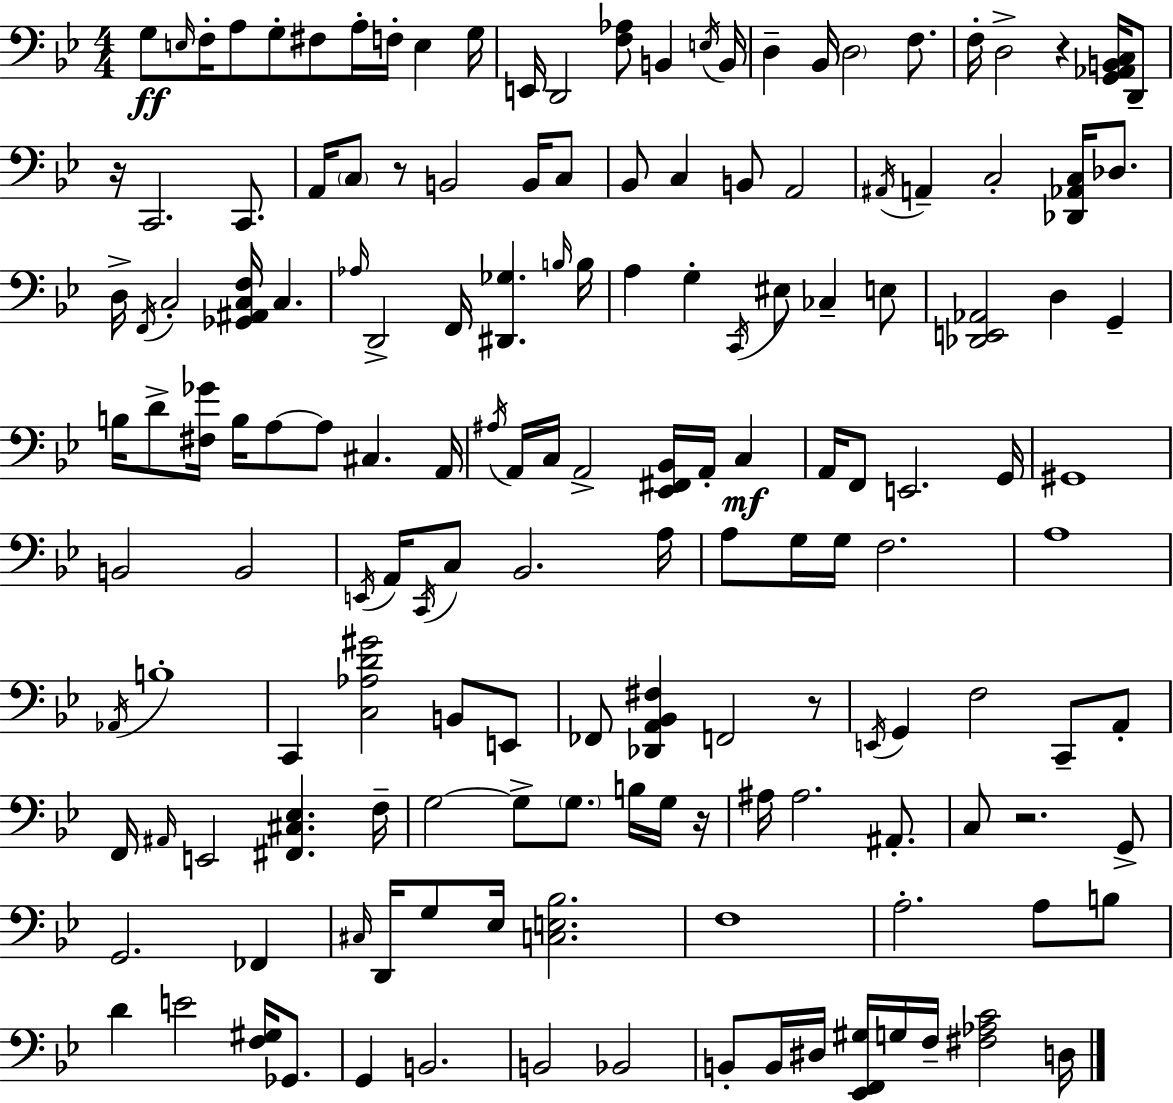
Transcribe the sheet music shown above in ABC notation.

X:1
T:
M:4/4
L:1/8
K:Gm clef=bass
!ff!G, {=E,/2} .F,/2 A, .G, ^F, .A,/2 .=F,/2 =E,2 G,/2 | =E,,/2 D,,4 [F,_A,] =B,,2 {/=E,/2} =B,,/2 | !tenuto!D,2 B,,/2 D,4 F,3/2 | .F,/2 !accent!D,4 z2 [G,,_A,,=B,,C,]/2 !tenuto!D,, |
z/2 C,,6 C,,3/2 | A,,/2 C, z =B,,4 =B,,/2 C, | B,, C,2 =B,, A,,4 | {/^A,,/2} !tenuto!=A,,2 .C,4 [_D,,_A,,C,]/2 _D,3/2 |
!accent!D,/2 {/F,,/2} .C,4 [_G,,^A,,C,F,]/2 C,3 | {_A,/2} !accent!D,,4 F,,/2 [^D,,_G,]3 {=B,/2} =B,/2 | A,2 .G,2 {/C,,/2} ^E, !tenuto!_C,2 =E, | [_D,,=E,,_A,,]4 =D,2 !tenuto!G,,2 |
=B,/2 !accent!D [^F,_G]/2 =B,/2 A,- A, ^C,3 A,,/2 | {/^A,/2} =A,,/2 C,/2 !accent!=A,,4 [E,,^F,,B,,]/2 .=A,,/2 !mf!C,2 | A,,/2 F,, =E,,6 G,,/2 | ^G,,8 |
=B,,4 =B,,4 | {/=E,,/2} A,,/2 {/C,,/2} C, B,,6 A,/2 | A, G,/2 G,/2 F,6 | A,8 |
{/_A,,/2} .=B,8 | C,,2 [C,_A,D^G]4 =B,, =E,, | _F,, [_D,,A,,B,,^F,]2 =F,,4 z | {/=E,,/2} G,,2 F,4 !tenuto!C,, .A,, |
F,,/2 {^A,,/2} =E,,4 [^F,,^C,_E,]3 !tenuto!=F,/2 | G,4- !accent!G, G,3/2 =B,/2 G,/2 z/2 | ^A,/2 ^A,6 .^A,,3/2 | C, z6 !accent!G,, |
G,,6 _F,,2 | {^C,/2} D,,/2 G, E,/2 [=C,=E,B,]6 | F,8 | .A,6 A, =B, |
D2 =E4 [F,^G,]/2 _G,,3/2 | G,,2 =B,,6 | =B,,4 _B,,4 | .=B,, =B,,/2 ^D,/2 [E,,F,,^G,]/2 =G,/2 !tenuto!F,/2 [^F,_A,C]4 =D,/2 |]